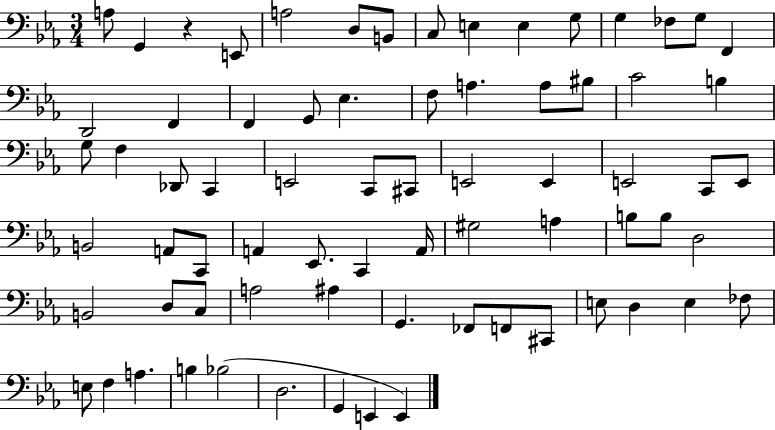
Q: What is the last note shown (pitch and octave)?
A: E2